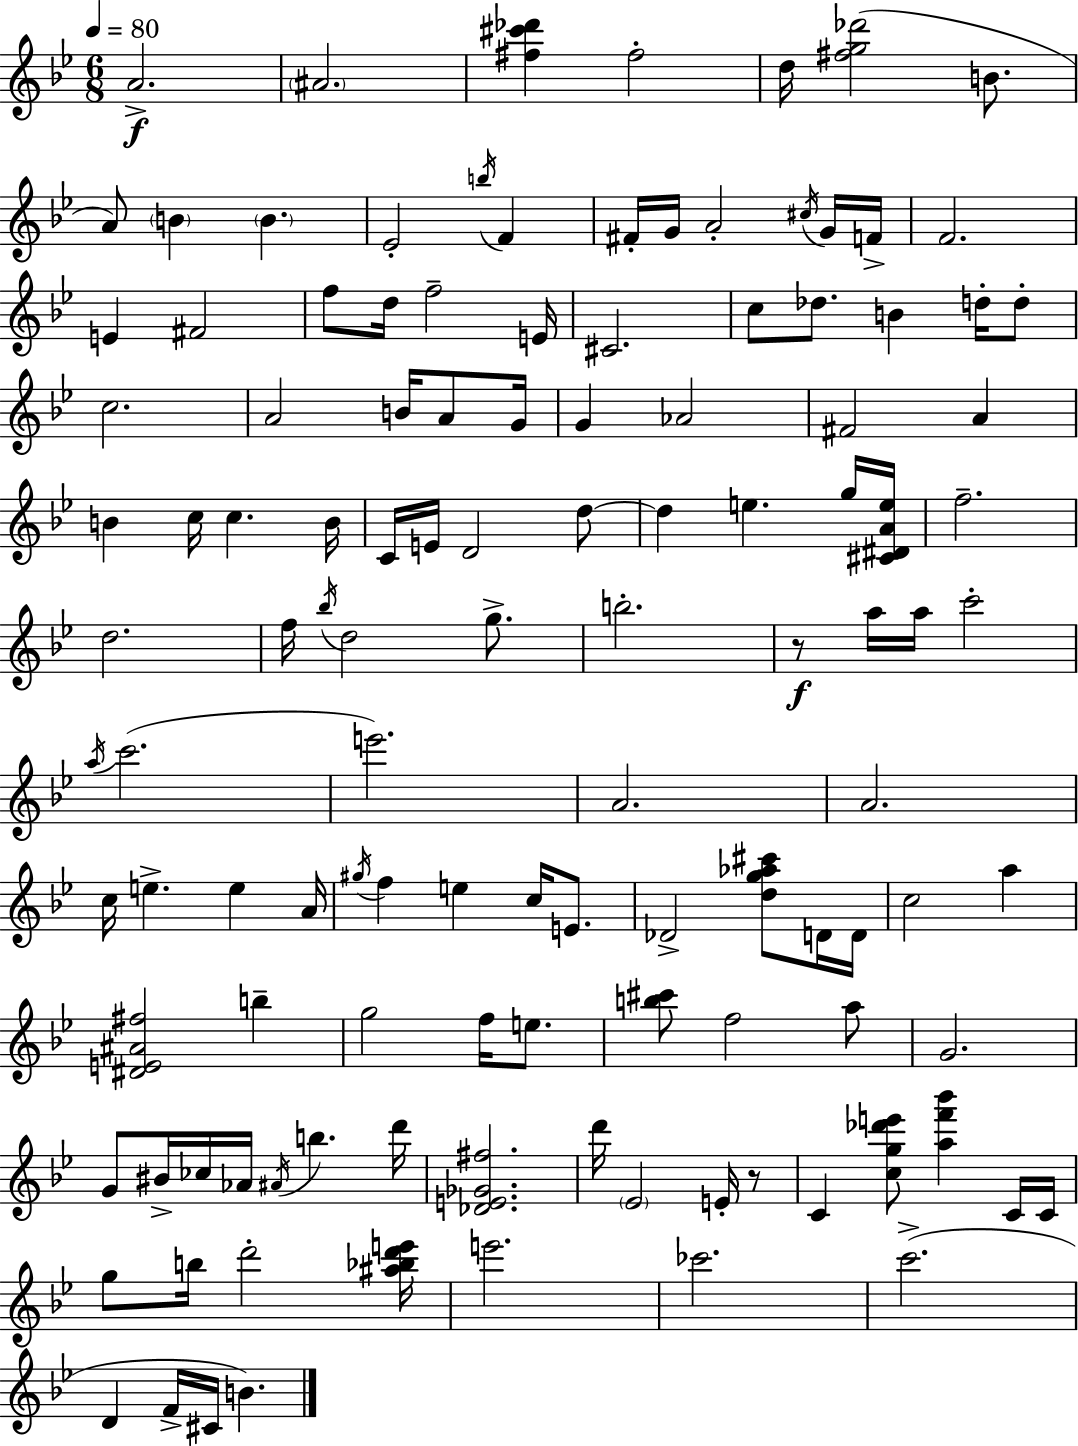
X:1
T:
M:6/8
L:1/8
Q:1/4=80
K:Gm
!f!!accent!A6 | ^A6 | [^f^c'_d']2 .^f4 | d/2 ([^fg_d']4 =B3/2 |
A) =B2 =B3 | .E4 {/=b/2} F2 | .^F/2 G/2 .A4 {/^c/2} G/2 !accent!=F/2 | F6 |
=E2 ^F4 | f d/2 !tenuto!f4 =E/2 | ^C6 | c _d3/2 =B2 .=d/2 .=d |
c6 | A4 =B/2 A G/2 | G2 _A4 | ^F4 A2 |
=B2 c/2 c3 =B/2 | C/2 =E/2 D4 d- | d2 =e3 g/2 [^C^DA=e]/2 | !tenuto!f6 |
d6 | f/2 {/b/2} d4 !accent!g3/2 | .=b6 | !f!z a/2 a/2 .c'4 |
{/a/2} (c'6 | =e'6) | A6 | A6 |
c/2 !accent!=e3 =e2 A/2 | {/^g/2} f2 =e2 c/2 =E3/2 | !accent!_D4 [=dg_a^c'] =D/2 =D/2 | c4 a2 |
[^D=E^A^f]4 !tenuto!=b2 | g4 f/2 =e3/2 | [=b^c'] f4 a | G6 |
G !accent!^B/2 _c/2 _A/2 {/^A/2} =b3 d'/2 | [_D=E_G^f]6 | d'/2 E4 .=E/2 z | C2 [cg_d'=e'] [af'b']2 C/2 C/2 |
g =b/2 .d'4 [^a_bd'=e']/2 | =e'6 | _c'6 | (!accent!c'6 |
D2 !accent!F/2 ^C/2 =B3) |]